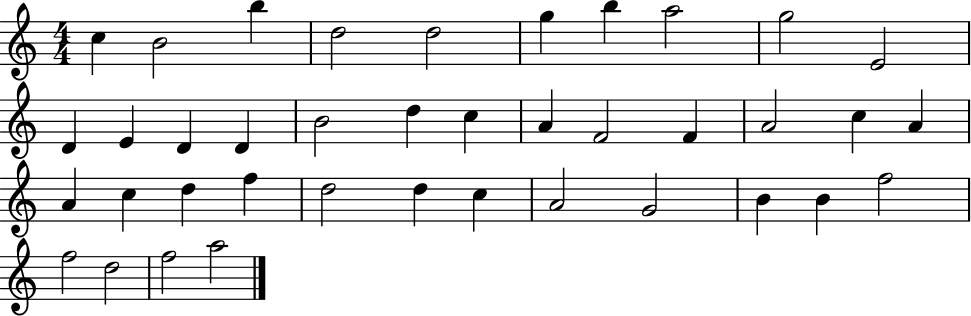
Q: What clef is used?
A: treble